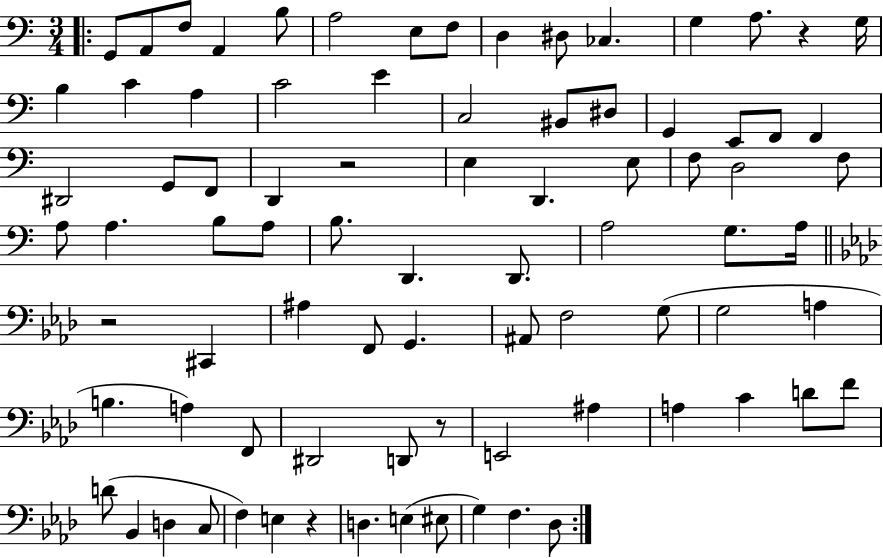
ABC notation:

X:1
T:
M:3/4
L:1/8
K:C clef=bass
|: G,, A,, F, A,,2 B, | A,4 E, F, | D,2 ^D, _C,3 | G,2 A,3/2 z2 G,/2 |
B,2 C2 A,2 | C4 E2 | C,4 ^B,, ^D, | G,,2 E,, F,, F,,2 |
^D,,4 G,, F,, | D,,2 z4 | E,2 D,,3 E, | F, D,4 F, |
A, A,3 B, A, | B,3/2 D,,3 D,,3/2 | A,4 G,3/2 A,/2 ||
K:Fm clef=bass
z4 ^C,,2 | ^A,2 F,, G,,3 | ^A,, F,4 (G, | G,4 =A,2 |
=B,3 =A,2) F,, | ^D,,4 =D,, z | =E,,4 ^A,2 | =A,2 C2 =D F |
(=D B,,2 =D,2 C, | F,2) =E,2 z2 | =D,3 (=E,2 ^E, | G,2) F,3 D, :|